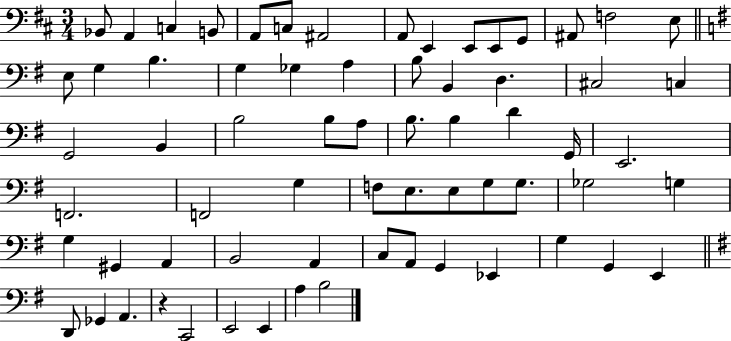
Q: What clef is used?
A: bass